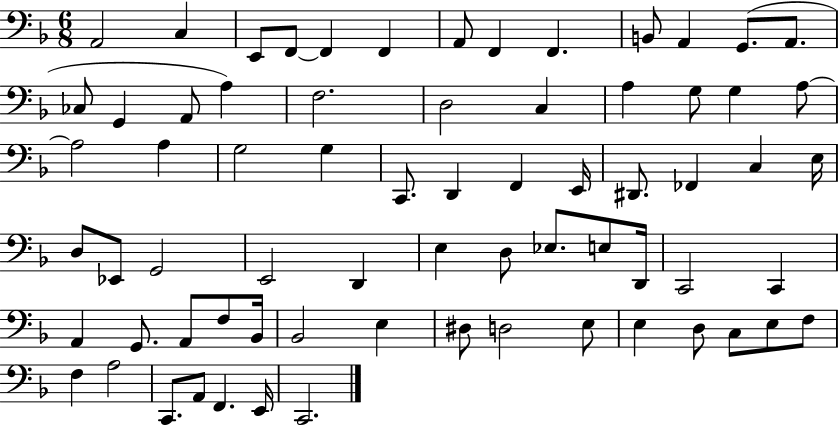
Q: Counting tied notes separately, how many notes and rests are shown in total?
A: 70